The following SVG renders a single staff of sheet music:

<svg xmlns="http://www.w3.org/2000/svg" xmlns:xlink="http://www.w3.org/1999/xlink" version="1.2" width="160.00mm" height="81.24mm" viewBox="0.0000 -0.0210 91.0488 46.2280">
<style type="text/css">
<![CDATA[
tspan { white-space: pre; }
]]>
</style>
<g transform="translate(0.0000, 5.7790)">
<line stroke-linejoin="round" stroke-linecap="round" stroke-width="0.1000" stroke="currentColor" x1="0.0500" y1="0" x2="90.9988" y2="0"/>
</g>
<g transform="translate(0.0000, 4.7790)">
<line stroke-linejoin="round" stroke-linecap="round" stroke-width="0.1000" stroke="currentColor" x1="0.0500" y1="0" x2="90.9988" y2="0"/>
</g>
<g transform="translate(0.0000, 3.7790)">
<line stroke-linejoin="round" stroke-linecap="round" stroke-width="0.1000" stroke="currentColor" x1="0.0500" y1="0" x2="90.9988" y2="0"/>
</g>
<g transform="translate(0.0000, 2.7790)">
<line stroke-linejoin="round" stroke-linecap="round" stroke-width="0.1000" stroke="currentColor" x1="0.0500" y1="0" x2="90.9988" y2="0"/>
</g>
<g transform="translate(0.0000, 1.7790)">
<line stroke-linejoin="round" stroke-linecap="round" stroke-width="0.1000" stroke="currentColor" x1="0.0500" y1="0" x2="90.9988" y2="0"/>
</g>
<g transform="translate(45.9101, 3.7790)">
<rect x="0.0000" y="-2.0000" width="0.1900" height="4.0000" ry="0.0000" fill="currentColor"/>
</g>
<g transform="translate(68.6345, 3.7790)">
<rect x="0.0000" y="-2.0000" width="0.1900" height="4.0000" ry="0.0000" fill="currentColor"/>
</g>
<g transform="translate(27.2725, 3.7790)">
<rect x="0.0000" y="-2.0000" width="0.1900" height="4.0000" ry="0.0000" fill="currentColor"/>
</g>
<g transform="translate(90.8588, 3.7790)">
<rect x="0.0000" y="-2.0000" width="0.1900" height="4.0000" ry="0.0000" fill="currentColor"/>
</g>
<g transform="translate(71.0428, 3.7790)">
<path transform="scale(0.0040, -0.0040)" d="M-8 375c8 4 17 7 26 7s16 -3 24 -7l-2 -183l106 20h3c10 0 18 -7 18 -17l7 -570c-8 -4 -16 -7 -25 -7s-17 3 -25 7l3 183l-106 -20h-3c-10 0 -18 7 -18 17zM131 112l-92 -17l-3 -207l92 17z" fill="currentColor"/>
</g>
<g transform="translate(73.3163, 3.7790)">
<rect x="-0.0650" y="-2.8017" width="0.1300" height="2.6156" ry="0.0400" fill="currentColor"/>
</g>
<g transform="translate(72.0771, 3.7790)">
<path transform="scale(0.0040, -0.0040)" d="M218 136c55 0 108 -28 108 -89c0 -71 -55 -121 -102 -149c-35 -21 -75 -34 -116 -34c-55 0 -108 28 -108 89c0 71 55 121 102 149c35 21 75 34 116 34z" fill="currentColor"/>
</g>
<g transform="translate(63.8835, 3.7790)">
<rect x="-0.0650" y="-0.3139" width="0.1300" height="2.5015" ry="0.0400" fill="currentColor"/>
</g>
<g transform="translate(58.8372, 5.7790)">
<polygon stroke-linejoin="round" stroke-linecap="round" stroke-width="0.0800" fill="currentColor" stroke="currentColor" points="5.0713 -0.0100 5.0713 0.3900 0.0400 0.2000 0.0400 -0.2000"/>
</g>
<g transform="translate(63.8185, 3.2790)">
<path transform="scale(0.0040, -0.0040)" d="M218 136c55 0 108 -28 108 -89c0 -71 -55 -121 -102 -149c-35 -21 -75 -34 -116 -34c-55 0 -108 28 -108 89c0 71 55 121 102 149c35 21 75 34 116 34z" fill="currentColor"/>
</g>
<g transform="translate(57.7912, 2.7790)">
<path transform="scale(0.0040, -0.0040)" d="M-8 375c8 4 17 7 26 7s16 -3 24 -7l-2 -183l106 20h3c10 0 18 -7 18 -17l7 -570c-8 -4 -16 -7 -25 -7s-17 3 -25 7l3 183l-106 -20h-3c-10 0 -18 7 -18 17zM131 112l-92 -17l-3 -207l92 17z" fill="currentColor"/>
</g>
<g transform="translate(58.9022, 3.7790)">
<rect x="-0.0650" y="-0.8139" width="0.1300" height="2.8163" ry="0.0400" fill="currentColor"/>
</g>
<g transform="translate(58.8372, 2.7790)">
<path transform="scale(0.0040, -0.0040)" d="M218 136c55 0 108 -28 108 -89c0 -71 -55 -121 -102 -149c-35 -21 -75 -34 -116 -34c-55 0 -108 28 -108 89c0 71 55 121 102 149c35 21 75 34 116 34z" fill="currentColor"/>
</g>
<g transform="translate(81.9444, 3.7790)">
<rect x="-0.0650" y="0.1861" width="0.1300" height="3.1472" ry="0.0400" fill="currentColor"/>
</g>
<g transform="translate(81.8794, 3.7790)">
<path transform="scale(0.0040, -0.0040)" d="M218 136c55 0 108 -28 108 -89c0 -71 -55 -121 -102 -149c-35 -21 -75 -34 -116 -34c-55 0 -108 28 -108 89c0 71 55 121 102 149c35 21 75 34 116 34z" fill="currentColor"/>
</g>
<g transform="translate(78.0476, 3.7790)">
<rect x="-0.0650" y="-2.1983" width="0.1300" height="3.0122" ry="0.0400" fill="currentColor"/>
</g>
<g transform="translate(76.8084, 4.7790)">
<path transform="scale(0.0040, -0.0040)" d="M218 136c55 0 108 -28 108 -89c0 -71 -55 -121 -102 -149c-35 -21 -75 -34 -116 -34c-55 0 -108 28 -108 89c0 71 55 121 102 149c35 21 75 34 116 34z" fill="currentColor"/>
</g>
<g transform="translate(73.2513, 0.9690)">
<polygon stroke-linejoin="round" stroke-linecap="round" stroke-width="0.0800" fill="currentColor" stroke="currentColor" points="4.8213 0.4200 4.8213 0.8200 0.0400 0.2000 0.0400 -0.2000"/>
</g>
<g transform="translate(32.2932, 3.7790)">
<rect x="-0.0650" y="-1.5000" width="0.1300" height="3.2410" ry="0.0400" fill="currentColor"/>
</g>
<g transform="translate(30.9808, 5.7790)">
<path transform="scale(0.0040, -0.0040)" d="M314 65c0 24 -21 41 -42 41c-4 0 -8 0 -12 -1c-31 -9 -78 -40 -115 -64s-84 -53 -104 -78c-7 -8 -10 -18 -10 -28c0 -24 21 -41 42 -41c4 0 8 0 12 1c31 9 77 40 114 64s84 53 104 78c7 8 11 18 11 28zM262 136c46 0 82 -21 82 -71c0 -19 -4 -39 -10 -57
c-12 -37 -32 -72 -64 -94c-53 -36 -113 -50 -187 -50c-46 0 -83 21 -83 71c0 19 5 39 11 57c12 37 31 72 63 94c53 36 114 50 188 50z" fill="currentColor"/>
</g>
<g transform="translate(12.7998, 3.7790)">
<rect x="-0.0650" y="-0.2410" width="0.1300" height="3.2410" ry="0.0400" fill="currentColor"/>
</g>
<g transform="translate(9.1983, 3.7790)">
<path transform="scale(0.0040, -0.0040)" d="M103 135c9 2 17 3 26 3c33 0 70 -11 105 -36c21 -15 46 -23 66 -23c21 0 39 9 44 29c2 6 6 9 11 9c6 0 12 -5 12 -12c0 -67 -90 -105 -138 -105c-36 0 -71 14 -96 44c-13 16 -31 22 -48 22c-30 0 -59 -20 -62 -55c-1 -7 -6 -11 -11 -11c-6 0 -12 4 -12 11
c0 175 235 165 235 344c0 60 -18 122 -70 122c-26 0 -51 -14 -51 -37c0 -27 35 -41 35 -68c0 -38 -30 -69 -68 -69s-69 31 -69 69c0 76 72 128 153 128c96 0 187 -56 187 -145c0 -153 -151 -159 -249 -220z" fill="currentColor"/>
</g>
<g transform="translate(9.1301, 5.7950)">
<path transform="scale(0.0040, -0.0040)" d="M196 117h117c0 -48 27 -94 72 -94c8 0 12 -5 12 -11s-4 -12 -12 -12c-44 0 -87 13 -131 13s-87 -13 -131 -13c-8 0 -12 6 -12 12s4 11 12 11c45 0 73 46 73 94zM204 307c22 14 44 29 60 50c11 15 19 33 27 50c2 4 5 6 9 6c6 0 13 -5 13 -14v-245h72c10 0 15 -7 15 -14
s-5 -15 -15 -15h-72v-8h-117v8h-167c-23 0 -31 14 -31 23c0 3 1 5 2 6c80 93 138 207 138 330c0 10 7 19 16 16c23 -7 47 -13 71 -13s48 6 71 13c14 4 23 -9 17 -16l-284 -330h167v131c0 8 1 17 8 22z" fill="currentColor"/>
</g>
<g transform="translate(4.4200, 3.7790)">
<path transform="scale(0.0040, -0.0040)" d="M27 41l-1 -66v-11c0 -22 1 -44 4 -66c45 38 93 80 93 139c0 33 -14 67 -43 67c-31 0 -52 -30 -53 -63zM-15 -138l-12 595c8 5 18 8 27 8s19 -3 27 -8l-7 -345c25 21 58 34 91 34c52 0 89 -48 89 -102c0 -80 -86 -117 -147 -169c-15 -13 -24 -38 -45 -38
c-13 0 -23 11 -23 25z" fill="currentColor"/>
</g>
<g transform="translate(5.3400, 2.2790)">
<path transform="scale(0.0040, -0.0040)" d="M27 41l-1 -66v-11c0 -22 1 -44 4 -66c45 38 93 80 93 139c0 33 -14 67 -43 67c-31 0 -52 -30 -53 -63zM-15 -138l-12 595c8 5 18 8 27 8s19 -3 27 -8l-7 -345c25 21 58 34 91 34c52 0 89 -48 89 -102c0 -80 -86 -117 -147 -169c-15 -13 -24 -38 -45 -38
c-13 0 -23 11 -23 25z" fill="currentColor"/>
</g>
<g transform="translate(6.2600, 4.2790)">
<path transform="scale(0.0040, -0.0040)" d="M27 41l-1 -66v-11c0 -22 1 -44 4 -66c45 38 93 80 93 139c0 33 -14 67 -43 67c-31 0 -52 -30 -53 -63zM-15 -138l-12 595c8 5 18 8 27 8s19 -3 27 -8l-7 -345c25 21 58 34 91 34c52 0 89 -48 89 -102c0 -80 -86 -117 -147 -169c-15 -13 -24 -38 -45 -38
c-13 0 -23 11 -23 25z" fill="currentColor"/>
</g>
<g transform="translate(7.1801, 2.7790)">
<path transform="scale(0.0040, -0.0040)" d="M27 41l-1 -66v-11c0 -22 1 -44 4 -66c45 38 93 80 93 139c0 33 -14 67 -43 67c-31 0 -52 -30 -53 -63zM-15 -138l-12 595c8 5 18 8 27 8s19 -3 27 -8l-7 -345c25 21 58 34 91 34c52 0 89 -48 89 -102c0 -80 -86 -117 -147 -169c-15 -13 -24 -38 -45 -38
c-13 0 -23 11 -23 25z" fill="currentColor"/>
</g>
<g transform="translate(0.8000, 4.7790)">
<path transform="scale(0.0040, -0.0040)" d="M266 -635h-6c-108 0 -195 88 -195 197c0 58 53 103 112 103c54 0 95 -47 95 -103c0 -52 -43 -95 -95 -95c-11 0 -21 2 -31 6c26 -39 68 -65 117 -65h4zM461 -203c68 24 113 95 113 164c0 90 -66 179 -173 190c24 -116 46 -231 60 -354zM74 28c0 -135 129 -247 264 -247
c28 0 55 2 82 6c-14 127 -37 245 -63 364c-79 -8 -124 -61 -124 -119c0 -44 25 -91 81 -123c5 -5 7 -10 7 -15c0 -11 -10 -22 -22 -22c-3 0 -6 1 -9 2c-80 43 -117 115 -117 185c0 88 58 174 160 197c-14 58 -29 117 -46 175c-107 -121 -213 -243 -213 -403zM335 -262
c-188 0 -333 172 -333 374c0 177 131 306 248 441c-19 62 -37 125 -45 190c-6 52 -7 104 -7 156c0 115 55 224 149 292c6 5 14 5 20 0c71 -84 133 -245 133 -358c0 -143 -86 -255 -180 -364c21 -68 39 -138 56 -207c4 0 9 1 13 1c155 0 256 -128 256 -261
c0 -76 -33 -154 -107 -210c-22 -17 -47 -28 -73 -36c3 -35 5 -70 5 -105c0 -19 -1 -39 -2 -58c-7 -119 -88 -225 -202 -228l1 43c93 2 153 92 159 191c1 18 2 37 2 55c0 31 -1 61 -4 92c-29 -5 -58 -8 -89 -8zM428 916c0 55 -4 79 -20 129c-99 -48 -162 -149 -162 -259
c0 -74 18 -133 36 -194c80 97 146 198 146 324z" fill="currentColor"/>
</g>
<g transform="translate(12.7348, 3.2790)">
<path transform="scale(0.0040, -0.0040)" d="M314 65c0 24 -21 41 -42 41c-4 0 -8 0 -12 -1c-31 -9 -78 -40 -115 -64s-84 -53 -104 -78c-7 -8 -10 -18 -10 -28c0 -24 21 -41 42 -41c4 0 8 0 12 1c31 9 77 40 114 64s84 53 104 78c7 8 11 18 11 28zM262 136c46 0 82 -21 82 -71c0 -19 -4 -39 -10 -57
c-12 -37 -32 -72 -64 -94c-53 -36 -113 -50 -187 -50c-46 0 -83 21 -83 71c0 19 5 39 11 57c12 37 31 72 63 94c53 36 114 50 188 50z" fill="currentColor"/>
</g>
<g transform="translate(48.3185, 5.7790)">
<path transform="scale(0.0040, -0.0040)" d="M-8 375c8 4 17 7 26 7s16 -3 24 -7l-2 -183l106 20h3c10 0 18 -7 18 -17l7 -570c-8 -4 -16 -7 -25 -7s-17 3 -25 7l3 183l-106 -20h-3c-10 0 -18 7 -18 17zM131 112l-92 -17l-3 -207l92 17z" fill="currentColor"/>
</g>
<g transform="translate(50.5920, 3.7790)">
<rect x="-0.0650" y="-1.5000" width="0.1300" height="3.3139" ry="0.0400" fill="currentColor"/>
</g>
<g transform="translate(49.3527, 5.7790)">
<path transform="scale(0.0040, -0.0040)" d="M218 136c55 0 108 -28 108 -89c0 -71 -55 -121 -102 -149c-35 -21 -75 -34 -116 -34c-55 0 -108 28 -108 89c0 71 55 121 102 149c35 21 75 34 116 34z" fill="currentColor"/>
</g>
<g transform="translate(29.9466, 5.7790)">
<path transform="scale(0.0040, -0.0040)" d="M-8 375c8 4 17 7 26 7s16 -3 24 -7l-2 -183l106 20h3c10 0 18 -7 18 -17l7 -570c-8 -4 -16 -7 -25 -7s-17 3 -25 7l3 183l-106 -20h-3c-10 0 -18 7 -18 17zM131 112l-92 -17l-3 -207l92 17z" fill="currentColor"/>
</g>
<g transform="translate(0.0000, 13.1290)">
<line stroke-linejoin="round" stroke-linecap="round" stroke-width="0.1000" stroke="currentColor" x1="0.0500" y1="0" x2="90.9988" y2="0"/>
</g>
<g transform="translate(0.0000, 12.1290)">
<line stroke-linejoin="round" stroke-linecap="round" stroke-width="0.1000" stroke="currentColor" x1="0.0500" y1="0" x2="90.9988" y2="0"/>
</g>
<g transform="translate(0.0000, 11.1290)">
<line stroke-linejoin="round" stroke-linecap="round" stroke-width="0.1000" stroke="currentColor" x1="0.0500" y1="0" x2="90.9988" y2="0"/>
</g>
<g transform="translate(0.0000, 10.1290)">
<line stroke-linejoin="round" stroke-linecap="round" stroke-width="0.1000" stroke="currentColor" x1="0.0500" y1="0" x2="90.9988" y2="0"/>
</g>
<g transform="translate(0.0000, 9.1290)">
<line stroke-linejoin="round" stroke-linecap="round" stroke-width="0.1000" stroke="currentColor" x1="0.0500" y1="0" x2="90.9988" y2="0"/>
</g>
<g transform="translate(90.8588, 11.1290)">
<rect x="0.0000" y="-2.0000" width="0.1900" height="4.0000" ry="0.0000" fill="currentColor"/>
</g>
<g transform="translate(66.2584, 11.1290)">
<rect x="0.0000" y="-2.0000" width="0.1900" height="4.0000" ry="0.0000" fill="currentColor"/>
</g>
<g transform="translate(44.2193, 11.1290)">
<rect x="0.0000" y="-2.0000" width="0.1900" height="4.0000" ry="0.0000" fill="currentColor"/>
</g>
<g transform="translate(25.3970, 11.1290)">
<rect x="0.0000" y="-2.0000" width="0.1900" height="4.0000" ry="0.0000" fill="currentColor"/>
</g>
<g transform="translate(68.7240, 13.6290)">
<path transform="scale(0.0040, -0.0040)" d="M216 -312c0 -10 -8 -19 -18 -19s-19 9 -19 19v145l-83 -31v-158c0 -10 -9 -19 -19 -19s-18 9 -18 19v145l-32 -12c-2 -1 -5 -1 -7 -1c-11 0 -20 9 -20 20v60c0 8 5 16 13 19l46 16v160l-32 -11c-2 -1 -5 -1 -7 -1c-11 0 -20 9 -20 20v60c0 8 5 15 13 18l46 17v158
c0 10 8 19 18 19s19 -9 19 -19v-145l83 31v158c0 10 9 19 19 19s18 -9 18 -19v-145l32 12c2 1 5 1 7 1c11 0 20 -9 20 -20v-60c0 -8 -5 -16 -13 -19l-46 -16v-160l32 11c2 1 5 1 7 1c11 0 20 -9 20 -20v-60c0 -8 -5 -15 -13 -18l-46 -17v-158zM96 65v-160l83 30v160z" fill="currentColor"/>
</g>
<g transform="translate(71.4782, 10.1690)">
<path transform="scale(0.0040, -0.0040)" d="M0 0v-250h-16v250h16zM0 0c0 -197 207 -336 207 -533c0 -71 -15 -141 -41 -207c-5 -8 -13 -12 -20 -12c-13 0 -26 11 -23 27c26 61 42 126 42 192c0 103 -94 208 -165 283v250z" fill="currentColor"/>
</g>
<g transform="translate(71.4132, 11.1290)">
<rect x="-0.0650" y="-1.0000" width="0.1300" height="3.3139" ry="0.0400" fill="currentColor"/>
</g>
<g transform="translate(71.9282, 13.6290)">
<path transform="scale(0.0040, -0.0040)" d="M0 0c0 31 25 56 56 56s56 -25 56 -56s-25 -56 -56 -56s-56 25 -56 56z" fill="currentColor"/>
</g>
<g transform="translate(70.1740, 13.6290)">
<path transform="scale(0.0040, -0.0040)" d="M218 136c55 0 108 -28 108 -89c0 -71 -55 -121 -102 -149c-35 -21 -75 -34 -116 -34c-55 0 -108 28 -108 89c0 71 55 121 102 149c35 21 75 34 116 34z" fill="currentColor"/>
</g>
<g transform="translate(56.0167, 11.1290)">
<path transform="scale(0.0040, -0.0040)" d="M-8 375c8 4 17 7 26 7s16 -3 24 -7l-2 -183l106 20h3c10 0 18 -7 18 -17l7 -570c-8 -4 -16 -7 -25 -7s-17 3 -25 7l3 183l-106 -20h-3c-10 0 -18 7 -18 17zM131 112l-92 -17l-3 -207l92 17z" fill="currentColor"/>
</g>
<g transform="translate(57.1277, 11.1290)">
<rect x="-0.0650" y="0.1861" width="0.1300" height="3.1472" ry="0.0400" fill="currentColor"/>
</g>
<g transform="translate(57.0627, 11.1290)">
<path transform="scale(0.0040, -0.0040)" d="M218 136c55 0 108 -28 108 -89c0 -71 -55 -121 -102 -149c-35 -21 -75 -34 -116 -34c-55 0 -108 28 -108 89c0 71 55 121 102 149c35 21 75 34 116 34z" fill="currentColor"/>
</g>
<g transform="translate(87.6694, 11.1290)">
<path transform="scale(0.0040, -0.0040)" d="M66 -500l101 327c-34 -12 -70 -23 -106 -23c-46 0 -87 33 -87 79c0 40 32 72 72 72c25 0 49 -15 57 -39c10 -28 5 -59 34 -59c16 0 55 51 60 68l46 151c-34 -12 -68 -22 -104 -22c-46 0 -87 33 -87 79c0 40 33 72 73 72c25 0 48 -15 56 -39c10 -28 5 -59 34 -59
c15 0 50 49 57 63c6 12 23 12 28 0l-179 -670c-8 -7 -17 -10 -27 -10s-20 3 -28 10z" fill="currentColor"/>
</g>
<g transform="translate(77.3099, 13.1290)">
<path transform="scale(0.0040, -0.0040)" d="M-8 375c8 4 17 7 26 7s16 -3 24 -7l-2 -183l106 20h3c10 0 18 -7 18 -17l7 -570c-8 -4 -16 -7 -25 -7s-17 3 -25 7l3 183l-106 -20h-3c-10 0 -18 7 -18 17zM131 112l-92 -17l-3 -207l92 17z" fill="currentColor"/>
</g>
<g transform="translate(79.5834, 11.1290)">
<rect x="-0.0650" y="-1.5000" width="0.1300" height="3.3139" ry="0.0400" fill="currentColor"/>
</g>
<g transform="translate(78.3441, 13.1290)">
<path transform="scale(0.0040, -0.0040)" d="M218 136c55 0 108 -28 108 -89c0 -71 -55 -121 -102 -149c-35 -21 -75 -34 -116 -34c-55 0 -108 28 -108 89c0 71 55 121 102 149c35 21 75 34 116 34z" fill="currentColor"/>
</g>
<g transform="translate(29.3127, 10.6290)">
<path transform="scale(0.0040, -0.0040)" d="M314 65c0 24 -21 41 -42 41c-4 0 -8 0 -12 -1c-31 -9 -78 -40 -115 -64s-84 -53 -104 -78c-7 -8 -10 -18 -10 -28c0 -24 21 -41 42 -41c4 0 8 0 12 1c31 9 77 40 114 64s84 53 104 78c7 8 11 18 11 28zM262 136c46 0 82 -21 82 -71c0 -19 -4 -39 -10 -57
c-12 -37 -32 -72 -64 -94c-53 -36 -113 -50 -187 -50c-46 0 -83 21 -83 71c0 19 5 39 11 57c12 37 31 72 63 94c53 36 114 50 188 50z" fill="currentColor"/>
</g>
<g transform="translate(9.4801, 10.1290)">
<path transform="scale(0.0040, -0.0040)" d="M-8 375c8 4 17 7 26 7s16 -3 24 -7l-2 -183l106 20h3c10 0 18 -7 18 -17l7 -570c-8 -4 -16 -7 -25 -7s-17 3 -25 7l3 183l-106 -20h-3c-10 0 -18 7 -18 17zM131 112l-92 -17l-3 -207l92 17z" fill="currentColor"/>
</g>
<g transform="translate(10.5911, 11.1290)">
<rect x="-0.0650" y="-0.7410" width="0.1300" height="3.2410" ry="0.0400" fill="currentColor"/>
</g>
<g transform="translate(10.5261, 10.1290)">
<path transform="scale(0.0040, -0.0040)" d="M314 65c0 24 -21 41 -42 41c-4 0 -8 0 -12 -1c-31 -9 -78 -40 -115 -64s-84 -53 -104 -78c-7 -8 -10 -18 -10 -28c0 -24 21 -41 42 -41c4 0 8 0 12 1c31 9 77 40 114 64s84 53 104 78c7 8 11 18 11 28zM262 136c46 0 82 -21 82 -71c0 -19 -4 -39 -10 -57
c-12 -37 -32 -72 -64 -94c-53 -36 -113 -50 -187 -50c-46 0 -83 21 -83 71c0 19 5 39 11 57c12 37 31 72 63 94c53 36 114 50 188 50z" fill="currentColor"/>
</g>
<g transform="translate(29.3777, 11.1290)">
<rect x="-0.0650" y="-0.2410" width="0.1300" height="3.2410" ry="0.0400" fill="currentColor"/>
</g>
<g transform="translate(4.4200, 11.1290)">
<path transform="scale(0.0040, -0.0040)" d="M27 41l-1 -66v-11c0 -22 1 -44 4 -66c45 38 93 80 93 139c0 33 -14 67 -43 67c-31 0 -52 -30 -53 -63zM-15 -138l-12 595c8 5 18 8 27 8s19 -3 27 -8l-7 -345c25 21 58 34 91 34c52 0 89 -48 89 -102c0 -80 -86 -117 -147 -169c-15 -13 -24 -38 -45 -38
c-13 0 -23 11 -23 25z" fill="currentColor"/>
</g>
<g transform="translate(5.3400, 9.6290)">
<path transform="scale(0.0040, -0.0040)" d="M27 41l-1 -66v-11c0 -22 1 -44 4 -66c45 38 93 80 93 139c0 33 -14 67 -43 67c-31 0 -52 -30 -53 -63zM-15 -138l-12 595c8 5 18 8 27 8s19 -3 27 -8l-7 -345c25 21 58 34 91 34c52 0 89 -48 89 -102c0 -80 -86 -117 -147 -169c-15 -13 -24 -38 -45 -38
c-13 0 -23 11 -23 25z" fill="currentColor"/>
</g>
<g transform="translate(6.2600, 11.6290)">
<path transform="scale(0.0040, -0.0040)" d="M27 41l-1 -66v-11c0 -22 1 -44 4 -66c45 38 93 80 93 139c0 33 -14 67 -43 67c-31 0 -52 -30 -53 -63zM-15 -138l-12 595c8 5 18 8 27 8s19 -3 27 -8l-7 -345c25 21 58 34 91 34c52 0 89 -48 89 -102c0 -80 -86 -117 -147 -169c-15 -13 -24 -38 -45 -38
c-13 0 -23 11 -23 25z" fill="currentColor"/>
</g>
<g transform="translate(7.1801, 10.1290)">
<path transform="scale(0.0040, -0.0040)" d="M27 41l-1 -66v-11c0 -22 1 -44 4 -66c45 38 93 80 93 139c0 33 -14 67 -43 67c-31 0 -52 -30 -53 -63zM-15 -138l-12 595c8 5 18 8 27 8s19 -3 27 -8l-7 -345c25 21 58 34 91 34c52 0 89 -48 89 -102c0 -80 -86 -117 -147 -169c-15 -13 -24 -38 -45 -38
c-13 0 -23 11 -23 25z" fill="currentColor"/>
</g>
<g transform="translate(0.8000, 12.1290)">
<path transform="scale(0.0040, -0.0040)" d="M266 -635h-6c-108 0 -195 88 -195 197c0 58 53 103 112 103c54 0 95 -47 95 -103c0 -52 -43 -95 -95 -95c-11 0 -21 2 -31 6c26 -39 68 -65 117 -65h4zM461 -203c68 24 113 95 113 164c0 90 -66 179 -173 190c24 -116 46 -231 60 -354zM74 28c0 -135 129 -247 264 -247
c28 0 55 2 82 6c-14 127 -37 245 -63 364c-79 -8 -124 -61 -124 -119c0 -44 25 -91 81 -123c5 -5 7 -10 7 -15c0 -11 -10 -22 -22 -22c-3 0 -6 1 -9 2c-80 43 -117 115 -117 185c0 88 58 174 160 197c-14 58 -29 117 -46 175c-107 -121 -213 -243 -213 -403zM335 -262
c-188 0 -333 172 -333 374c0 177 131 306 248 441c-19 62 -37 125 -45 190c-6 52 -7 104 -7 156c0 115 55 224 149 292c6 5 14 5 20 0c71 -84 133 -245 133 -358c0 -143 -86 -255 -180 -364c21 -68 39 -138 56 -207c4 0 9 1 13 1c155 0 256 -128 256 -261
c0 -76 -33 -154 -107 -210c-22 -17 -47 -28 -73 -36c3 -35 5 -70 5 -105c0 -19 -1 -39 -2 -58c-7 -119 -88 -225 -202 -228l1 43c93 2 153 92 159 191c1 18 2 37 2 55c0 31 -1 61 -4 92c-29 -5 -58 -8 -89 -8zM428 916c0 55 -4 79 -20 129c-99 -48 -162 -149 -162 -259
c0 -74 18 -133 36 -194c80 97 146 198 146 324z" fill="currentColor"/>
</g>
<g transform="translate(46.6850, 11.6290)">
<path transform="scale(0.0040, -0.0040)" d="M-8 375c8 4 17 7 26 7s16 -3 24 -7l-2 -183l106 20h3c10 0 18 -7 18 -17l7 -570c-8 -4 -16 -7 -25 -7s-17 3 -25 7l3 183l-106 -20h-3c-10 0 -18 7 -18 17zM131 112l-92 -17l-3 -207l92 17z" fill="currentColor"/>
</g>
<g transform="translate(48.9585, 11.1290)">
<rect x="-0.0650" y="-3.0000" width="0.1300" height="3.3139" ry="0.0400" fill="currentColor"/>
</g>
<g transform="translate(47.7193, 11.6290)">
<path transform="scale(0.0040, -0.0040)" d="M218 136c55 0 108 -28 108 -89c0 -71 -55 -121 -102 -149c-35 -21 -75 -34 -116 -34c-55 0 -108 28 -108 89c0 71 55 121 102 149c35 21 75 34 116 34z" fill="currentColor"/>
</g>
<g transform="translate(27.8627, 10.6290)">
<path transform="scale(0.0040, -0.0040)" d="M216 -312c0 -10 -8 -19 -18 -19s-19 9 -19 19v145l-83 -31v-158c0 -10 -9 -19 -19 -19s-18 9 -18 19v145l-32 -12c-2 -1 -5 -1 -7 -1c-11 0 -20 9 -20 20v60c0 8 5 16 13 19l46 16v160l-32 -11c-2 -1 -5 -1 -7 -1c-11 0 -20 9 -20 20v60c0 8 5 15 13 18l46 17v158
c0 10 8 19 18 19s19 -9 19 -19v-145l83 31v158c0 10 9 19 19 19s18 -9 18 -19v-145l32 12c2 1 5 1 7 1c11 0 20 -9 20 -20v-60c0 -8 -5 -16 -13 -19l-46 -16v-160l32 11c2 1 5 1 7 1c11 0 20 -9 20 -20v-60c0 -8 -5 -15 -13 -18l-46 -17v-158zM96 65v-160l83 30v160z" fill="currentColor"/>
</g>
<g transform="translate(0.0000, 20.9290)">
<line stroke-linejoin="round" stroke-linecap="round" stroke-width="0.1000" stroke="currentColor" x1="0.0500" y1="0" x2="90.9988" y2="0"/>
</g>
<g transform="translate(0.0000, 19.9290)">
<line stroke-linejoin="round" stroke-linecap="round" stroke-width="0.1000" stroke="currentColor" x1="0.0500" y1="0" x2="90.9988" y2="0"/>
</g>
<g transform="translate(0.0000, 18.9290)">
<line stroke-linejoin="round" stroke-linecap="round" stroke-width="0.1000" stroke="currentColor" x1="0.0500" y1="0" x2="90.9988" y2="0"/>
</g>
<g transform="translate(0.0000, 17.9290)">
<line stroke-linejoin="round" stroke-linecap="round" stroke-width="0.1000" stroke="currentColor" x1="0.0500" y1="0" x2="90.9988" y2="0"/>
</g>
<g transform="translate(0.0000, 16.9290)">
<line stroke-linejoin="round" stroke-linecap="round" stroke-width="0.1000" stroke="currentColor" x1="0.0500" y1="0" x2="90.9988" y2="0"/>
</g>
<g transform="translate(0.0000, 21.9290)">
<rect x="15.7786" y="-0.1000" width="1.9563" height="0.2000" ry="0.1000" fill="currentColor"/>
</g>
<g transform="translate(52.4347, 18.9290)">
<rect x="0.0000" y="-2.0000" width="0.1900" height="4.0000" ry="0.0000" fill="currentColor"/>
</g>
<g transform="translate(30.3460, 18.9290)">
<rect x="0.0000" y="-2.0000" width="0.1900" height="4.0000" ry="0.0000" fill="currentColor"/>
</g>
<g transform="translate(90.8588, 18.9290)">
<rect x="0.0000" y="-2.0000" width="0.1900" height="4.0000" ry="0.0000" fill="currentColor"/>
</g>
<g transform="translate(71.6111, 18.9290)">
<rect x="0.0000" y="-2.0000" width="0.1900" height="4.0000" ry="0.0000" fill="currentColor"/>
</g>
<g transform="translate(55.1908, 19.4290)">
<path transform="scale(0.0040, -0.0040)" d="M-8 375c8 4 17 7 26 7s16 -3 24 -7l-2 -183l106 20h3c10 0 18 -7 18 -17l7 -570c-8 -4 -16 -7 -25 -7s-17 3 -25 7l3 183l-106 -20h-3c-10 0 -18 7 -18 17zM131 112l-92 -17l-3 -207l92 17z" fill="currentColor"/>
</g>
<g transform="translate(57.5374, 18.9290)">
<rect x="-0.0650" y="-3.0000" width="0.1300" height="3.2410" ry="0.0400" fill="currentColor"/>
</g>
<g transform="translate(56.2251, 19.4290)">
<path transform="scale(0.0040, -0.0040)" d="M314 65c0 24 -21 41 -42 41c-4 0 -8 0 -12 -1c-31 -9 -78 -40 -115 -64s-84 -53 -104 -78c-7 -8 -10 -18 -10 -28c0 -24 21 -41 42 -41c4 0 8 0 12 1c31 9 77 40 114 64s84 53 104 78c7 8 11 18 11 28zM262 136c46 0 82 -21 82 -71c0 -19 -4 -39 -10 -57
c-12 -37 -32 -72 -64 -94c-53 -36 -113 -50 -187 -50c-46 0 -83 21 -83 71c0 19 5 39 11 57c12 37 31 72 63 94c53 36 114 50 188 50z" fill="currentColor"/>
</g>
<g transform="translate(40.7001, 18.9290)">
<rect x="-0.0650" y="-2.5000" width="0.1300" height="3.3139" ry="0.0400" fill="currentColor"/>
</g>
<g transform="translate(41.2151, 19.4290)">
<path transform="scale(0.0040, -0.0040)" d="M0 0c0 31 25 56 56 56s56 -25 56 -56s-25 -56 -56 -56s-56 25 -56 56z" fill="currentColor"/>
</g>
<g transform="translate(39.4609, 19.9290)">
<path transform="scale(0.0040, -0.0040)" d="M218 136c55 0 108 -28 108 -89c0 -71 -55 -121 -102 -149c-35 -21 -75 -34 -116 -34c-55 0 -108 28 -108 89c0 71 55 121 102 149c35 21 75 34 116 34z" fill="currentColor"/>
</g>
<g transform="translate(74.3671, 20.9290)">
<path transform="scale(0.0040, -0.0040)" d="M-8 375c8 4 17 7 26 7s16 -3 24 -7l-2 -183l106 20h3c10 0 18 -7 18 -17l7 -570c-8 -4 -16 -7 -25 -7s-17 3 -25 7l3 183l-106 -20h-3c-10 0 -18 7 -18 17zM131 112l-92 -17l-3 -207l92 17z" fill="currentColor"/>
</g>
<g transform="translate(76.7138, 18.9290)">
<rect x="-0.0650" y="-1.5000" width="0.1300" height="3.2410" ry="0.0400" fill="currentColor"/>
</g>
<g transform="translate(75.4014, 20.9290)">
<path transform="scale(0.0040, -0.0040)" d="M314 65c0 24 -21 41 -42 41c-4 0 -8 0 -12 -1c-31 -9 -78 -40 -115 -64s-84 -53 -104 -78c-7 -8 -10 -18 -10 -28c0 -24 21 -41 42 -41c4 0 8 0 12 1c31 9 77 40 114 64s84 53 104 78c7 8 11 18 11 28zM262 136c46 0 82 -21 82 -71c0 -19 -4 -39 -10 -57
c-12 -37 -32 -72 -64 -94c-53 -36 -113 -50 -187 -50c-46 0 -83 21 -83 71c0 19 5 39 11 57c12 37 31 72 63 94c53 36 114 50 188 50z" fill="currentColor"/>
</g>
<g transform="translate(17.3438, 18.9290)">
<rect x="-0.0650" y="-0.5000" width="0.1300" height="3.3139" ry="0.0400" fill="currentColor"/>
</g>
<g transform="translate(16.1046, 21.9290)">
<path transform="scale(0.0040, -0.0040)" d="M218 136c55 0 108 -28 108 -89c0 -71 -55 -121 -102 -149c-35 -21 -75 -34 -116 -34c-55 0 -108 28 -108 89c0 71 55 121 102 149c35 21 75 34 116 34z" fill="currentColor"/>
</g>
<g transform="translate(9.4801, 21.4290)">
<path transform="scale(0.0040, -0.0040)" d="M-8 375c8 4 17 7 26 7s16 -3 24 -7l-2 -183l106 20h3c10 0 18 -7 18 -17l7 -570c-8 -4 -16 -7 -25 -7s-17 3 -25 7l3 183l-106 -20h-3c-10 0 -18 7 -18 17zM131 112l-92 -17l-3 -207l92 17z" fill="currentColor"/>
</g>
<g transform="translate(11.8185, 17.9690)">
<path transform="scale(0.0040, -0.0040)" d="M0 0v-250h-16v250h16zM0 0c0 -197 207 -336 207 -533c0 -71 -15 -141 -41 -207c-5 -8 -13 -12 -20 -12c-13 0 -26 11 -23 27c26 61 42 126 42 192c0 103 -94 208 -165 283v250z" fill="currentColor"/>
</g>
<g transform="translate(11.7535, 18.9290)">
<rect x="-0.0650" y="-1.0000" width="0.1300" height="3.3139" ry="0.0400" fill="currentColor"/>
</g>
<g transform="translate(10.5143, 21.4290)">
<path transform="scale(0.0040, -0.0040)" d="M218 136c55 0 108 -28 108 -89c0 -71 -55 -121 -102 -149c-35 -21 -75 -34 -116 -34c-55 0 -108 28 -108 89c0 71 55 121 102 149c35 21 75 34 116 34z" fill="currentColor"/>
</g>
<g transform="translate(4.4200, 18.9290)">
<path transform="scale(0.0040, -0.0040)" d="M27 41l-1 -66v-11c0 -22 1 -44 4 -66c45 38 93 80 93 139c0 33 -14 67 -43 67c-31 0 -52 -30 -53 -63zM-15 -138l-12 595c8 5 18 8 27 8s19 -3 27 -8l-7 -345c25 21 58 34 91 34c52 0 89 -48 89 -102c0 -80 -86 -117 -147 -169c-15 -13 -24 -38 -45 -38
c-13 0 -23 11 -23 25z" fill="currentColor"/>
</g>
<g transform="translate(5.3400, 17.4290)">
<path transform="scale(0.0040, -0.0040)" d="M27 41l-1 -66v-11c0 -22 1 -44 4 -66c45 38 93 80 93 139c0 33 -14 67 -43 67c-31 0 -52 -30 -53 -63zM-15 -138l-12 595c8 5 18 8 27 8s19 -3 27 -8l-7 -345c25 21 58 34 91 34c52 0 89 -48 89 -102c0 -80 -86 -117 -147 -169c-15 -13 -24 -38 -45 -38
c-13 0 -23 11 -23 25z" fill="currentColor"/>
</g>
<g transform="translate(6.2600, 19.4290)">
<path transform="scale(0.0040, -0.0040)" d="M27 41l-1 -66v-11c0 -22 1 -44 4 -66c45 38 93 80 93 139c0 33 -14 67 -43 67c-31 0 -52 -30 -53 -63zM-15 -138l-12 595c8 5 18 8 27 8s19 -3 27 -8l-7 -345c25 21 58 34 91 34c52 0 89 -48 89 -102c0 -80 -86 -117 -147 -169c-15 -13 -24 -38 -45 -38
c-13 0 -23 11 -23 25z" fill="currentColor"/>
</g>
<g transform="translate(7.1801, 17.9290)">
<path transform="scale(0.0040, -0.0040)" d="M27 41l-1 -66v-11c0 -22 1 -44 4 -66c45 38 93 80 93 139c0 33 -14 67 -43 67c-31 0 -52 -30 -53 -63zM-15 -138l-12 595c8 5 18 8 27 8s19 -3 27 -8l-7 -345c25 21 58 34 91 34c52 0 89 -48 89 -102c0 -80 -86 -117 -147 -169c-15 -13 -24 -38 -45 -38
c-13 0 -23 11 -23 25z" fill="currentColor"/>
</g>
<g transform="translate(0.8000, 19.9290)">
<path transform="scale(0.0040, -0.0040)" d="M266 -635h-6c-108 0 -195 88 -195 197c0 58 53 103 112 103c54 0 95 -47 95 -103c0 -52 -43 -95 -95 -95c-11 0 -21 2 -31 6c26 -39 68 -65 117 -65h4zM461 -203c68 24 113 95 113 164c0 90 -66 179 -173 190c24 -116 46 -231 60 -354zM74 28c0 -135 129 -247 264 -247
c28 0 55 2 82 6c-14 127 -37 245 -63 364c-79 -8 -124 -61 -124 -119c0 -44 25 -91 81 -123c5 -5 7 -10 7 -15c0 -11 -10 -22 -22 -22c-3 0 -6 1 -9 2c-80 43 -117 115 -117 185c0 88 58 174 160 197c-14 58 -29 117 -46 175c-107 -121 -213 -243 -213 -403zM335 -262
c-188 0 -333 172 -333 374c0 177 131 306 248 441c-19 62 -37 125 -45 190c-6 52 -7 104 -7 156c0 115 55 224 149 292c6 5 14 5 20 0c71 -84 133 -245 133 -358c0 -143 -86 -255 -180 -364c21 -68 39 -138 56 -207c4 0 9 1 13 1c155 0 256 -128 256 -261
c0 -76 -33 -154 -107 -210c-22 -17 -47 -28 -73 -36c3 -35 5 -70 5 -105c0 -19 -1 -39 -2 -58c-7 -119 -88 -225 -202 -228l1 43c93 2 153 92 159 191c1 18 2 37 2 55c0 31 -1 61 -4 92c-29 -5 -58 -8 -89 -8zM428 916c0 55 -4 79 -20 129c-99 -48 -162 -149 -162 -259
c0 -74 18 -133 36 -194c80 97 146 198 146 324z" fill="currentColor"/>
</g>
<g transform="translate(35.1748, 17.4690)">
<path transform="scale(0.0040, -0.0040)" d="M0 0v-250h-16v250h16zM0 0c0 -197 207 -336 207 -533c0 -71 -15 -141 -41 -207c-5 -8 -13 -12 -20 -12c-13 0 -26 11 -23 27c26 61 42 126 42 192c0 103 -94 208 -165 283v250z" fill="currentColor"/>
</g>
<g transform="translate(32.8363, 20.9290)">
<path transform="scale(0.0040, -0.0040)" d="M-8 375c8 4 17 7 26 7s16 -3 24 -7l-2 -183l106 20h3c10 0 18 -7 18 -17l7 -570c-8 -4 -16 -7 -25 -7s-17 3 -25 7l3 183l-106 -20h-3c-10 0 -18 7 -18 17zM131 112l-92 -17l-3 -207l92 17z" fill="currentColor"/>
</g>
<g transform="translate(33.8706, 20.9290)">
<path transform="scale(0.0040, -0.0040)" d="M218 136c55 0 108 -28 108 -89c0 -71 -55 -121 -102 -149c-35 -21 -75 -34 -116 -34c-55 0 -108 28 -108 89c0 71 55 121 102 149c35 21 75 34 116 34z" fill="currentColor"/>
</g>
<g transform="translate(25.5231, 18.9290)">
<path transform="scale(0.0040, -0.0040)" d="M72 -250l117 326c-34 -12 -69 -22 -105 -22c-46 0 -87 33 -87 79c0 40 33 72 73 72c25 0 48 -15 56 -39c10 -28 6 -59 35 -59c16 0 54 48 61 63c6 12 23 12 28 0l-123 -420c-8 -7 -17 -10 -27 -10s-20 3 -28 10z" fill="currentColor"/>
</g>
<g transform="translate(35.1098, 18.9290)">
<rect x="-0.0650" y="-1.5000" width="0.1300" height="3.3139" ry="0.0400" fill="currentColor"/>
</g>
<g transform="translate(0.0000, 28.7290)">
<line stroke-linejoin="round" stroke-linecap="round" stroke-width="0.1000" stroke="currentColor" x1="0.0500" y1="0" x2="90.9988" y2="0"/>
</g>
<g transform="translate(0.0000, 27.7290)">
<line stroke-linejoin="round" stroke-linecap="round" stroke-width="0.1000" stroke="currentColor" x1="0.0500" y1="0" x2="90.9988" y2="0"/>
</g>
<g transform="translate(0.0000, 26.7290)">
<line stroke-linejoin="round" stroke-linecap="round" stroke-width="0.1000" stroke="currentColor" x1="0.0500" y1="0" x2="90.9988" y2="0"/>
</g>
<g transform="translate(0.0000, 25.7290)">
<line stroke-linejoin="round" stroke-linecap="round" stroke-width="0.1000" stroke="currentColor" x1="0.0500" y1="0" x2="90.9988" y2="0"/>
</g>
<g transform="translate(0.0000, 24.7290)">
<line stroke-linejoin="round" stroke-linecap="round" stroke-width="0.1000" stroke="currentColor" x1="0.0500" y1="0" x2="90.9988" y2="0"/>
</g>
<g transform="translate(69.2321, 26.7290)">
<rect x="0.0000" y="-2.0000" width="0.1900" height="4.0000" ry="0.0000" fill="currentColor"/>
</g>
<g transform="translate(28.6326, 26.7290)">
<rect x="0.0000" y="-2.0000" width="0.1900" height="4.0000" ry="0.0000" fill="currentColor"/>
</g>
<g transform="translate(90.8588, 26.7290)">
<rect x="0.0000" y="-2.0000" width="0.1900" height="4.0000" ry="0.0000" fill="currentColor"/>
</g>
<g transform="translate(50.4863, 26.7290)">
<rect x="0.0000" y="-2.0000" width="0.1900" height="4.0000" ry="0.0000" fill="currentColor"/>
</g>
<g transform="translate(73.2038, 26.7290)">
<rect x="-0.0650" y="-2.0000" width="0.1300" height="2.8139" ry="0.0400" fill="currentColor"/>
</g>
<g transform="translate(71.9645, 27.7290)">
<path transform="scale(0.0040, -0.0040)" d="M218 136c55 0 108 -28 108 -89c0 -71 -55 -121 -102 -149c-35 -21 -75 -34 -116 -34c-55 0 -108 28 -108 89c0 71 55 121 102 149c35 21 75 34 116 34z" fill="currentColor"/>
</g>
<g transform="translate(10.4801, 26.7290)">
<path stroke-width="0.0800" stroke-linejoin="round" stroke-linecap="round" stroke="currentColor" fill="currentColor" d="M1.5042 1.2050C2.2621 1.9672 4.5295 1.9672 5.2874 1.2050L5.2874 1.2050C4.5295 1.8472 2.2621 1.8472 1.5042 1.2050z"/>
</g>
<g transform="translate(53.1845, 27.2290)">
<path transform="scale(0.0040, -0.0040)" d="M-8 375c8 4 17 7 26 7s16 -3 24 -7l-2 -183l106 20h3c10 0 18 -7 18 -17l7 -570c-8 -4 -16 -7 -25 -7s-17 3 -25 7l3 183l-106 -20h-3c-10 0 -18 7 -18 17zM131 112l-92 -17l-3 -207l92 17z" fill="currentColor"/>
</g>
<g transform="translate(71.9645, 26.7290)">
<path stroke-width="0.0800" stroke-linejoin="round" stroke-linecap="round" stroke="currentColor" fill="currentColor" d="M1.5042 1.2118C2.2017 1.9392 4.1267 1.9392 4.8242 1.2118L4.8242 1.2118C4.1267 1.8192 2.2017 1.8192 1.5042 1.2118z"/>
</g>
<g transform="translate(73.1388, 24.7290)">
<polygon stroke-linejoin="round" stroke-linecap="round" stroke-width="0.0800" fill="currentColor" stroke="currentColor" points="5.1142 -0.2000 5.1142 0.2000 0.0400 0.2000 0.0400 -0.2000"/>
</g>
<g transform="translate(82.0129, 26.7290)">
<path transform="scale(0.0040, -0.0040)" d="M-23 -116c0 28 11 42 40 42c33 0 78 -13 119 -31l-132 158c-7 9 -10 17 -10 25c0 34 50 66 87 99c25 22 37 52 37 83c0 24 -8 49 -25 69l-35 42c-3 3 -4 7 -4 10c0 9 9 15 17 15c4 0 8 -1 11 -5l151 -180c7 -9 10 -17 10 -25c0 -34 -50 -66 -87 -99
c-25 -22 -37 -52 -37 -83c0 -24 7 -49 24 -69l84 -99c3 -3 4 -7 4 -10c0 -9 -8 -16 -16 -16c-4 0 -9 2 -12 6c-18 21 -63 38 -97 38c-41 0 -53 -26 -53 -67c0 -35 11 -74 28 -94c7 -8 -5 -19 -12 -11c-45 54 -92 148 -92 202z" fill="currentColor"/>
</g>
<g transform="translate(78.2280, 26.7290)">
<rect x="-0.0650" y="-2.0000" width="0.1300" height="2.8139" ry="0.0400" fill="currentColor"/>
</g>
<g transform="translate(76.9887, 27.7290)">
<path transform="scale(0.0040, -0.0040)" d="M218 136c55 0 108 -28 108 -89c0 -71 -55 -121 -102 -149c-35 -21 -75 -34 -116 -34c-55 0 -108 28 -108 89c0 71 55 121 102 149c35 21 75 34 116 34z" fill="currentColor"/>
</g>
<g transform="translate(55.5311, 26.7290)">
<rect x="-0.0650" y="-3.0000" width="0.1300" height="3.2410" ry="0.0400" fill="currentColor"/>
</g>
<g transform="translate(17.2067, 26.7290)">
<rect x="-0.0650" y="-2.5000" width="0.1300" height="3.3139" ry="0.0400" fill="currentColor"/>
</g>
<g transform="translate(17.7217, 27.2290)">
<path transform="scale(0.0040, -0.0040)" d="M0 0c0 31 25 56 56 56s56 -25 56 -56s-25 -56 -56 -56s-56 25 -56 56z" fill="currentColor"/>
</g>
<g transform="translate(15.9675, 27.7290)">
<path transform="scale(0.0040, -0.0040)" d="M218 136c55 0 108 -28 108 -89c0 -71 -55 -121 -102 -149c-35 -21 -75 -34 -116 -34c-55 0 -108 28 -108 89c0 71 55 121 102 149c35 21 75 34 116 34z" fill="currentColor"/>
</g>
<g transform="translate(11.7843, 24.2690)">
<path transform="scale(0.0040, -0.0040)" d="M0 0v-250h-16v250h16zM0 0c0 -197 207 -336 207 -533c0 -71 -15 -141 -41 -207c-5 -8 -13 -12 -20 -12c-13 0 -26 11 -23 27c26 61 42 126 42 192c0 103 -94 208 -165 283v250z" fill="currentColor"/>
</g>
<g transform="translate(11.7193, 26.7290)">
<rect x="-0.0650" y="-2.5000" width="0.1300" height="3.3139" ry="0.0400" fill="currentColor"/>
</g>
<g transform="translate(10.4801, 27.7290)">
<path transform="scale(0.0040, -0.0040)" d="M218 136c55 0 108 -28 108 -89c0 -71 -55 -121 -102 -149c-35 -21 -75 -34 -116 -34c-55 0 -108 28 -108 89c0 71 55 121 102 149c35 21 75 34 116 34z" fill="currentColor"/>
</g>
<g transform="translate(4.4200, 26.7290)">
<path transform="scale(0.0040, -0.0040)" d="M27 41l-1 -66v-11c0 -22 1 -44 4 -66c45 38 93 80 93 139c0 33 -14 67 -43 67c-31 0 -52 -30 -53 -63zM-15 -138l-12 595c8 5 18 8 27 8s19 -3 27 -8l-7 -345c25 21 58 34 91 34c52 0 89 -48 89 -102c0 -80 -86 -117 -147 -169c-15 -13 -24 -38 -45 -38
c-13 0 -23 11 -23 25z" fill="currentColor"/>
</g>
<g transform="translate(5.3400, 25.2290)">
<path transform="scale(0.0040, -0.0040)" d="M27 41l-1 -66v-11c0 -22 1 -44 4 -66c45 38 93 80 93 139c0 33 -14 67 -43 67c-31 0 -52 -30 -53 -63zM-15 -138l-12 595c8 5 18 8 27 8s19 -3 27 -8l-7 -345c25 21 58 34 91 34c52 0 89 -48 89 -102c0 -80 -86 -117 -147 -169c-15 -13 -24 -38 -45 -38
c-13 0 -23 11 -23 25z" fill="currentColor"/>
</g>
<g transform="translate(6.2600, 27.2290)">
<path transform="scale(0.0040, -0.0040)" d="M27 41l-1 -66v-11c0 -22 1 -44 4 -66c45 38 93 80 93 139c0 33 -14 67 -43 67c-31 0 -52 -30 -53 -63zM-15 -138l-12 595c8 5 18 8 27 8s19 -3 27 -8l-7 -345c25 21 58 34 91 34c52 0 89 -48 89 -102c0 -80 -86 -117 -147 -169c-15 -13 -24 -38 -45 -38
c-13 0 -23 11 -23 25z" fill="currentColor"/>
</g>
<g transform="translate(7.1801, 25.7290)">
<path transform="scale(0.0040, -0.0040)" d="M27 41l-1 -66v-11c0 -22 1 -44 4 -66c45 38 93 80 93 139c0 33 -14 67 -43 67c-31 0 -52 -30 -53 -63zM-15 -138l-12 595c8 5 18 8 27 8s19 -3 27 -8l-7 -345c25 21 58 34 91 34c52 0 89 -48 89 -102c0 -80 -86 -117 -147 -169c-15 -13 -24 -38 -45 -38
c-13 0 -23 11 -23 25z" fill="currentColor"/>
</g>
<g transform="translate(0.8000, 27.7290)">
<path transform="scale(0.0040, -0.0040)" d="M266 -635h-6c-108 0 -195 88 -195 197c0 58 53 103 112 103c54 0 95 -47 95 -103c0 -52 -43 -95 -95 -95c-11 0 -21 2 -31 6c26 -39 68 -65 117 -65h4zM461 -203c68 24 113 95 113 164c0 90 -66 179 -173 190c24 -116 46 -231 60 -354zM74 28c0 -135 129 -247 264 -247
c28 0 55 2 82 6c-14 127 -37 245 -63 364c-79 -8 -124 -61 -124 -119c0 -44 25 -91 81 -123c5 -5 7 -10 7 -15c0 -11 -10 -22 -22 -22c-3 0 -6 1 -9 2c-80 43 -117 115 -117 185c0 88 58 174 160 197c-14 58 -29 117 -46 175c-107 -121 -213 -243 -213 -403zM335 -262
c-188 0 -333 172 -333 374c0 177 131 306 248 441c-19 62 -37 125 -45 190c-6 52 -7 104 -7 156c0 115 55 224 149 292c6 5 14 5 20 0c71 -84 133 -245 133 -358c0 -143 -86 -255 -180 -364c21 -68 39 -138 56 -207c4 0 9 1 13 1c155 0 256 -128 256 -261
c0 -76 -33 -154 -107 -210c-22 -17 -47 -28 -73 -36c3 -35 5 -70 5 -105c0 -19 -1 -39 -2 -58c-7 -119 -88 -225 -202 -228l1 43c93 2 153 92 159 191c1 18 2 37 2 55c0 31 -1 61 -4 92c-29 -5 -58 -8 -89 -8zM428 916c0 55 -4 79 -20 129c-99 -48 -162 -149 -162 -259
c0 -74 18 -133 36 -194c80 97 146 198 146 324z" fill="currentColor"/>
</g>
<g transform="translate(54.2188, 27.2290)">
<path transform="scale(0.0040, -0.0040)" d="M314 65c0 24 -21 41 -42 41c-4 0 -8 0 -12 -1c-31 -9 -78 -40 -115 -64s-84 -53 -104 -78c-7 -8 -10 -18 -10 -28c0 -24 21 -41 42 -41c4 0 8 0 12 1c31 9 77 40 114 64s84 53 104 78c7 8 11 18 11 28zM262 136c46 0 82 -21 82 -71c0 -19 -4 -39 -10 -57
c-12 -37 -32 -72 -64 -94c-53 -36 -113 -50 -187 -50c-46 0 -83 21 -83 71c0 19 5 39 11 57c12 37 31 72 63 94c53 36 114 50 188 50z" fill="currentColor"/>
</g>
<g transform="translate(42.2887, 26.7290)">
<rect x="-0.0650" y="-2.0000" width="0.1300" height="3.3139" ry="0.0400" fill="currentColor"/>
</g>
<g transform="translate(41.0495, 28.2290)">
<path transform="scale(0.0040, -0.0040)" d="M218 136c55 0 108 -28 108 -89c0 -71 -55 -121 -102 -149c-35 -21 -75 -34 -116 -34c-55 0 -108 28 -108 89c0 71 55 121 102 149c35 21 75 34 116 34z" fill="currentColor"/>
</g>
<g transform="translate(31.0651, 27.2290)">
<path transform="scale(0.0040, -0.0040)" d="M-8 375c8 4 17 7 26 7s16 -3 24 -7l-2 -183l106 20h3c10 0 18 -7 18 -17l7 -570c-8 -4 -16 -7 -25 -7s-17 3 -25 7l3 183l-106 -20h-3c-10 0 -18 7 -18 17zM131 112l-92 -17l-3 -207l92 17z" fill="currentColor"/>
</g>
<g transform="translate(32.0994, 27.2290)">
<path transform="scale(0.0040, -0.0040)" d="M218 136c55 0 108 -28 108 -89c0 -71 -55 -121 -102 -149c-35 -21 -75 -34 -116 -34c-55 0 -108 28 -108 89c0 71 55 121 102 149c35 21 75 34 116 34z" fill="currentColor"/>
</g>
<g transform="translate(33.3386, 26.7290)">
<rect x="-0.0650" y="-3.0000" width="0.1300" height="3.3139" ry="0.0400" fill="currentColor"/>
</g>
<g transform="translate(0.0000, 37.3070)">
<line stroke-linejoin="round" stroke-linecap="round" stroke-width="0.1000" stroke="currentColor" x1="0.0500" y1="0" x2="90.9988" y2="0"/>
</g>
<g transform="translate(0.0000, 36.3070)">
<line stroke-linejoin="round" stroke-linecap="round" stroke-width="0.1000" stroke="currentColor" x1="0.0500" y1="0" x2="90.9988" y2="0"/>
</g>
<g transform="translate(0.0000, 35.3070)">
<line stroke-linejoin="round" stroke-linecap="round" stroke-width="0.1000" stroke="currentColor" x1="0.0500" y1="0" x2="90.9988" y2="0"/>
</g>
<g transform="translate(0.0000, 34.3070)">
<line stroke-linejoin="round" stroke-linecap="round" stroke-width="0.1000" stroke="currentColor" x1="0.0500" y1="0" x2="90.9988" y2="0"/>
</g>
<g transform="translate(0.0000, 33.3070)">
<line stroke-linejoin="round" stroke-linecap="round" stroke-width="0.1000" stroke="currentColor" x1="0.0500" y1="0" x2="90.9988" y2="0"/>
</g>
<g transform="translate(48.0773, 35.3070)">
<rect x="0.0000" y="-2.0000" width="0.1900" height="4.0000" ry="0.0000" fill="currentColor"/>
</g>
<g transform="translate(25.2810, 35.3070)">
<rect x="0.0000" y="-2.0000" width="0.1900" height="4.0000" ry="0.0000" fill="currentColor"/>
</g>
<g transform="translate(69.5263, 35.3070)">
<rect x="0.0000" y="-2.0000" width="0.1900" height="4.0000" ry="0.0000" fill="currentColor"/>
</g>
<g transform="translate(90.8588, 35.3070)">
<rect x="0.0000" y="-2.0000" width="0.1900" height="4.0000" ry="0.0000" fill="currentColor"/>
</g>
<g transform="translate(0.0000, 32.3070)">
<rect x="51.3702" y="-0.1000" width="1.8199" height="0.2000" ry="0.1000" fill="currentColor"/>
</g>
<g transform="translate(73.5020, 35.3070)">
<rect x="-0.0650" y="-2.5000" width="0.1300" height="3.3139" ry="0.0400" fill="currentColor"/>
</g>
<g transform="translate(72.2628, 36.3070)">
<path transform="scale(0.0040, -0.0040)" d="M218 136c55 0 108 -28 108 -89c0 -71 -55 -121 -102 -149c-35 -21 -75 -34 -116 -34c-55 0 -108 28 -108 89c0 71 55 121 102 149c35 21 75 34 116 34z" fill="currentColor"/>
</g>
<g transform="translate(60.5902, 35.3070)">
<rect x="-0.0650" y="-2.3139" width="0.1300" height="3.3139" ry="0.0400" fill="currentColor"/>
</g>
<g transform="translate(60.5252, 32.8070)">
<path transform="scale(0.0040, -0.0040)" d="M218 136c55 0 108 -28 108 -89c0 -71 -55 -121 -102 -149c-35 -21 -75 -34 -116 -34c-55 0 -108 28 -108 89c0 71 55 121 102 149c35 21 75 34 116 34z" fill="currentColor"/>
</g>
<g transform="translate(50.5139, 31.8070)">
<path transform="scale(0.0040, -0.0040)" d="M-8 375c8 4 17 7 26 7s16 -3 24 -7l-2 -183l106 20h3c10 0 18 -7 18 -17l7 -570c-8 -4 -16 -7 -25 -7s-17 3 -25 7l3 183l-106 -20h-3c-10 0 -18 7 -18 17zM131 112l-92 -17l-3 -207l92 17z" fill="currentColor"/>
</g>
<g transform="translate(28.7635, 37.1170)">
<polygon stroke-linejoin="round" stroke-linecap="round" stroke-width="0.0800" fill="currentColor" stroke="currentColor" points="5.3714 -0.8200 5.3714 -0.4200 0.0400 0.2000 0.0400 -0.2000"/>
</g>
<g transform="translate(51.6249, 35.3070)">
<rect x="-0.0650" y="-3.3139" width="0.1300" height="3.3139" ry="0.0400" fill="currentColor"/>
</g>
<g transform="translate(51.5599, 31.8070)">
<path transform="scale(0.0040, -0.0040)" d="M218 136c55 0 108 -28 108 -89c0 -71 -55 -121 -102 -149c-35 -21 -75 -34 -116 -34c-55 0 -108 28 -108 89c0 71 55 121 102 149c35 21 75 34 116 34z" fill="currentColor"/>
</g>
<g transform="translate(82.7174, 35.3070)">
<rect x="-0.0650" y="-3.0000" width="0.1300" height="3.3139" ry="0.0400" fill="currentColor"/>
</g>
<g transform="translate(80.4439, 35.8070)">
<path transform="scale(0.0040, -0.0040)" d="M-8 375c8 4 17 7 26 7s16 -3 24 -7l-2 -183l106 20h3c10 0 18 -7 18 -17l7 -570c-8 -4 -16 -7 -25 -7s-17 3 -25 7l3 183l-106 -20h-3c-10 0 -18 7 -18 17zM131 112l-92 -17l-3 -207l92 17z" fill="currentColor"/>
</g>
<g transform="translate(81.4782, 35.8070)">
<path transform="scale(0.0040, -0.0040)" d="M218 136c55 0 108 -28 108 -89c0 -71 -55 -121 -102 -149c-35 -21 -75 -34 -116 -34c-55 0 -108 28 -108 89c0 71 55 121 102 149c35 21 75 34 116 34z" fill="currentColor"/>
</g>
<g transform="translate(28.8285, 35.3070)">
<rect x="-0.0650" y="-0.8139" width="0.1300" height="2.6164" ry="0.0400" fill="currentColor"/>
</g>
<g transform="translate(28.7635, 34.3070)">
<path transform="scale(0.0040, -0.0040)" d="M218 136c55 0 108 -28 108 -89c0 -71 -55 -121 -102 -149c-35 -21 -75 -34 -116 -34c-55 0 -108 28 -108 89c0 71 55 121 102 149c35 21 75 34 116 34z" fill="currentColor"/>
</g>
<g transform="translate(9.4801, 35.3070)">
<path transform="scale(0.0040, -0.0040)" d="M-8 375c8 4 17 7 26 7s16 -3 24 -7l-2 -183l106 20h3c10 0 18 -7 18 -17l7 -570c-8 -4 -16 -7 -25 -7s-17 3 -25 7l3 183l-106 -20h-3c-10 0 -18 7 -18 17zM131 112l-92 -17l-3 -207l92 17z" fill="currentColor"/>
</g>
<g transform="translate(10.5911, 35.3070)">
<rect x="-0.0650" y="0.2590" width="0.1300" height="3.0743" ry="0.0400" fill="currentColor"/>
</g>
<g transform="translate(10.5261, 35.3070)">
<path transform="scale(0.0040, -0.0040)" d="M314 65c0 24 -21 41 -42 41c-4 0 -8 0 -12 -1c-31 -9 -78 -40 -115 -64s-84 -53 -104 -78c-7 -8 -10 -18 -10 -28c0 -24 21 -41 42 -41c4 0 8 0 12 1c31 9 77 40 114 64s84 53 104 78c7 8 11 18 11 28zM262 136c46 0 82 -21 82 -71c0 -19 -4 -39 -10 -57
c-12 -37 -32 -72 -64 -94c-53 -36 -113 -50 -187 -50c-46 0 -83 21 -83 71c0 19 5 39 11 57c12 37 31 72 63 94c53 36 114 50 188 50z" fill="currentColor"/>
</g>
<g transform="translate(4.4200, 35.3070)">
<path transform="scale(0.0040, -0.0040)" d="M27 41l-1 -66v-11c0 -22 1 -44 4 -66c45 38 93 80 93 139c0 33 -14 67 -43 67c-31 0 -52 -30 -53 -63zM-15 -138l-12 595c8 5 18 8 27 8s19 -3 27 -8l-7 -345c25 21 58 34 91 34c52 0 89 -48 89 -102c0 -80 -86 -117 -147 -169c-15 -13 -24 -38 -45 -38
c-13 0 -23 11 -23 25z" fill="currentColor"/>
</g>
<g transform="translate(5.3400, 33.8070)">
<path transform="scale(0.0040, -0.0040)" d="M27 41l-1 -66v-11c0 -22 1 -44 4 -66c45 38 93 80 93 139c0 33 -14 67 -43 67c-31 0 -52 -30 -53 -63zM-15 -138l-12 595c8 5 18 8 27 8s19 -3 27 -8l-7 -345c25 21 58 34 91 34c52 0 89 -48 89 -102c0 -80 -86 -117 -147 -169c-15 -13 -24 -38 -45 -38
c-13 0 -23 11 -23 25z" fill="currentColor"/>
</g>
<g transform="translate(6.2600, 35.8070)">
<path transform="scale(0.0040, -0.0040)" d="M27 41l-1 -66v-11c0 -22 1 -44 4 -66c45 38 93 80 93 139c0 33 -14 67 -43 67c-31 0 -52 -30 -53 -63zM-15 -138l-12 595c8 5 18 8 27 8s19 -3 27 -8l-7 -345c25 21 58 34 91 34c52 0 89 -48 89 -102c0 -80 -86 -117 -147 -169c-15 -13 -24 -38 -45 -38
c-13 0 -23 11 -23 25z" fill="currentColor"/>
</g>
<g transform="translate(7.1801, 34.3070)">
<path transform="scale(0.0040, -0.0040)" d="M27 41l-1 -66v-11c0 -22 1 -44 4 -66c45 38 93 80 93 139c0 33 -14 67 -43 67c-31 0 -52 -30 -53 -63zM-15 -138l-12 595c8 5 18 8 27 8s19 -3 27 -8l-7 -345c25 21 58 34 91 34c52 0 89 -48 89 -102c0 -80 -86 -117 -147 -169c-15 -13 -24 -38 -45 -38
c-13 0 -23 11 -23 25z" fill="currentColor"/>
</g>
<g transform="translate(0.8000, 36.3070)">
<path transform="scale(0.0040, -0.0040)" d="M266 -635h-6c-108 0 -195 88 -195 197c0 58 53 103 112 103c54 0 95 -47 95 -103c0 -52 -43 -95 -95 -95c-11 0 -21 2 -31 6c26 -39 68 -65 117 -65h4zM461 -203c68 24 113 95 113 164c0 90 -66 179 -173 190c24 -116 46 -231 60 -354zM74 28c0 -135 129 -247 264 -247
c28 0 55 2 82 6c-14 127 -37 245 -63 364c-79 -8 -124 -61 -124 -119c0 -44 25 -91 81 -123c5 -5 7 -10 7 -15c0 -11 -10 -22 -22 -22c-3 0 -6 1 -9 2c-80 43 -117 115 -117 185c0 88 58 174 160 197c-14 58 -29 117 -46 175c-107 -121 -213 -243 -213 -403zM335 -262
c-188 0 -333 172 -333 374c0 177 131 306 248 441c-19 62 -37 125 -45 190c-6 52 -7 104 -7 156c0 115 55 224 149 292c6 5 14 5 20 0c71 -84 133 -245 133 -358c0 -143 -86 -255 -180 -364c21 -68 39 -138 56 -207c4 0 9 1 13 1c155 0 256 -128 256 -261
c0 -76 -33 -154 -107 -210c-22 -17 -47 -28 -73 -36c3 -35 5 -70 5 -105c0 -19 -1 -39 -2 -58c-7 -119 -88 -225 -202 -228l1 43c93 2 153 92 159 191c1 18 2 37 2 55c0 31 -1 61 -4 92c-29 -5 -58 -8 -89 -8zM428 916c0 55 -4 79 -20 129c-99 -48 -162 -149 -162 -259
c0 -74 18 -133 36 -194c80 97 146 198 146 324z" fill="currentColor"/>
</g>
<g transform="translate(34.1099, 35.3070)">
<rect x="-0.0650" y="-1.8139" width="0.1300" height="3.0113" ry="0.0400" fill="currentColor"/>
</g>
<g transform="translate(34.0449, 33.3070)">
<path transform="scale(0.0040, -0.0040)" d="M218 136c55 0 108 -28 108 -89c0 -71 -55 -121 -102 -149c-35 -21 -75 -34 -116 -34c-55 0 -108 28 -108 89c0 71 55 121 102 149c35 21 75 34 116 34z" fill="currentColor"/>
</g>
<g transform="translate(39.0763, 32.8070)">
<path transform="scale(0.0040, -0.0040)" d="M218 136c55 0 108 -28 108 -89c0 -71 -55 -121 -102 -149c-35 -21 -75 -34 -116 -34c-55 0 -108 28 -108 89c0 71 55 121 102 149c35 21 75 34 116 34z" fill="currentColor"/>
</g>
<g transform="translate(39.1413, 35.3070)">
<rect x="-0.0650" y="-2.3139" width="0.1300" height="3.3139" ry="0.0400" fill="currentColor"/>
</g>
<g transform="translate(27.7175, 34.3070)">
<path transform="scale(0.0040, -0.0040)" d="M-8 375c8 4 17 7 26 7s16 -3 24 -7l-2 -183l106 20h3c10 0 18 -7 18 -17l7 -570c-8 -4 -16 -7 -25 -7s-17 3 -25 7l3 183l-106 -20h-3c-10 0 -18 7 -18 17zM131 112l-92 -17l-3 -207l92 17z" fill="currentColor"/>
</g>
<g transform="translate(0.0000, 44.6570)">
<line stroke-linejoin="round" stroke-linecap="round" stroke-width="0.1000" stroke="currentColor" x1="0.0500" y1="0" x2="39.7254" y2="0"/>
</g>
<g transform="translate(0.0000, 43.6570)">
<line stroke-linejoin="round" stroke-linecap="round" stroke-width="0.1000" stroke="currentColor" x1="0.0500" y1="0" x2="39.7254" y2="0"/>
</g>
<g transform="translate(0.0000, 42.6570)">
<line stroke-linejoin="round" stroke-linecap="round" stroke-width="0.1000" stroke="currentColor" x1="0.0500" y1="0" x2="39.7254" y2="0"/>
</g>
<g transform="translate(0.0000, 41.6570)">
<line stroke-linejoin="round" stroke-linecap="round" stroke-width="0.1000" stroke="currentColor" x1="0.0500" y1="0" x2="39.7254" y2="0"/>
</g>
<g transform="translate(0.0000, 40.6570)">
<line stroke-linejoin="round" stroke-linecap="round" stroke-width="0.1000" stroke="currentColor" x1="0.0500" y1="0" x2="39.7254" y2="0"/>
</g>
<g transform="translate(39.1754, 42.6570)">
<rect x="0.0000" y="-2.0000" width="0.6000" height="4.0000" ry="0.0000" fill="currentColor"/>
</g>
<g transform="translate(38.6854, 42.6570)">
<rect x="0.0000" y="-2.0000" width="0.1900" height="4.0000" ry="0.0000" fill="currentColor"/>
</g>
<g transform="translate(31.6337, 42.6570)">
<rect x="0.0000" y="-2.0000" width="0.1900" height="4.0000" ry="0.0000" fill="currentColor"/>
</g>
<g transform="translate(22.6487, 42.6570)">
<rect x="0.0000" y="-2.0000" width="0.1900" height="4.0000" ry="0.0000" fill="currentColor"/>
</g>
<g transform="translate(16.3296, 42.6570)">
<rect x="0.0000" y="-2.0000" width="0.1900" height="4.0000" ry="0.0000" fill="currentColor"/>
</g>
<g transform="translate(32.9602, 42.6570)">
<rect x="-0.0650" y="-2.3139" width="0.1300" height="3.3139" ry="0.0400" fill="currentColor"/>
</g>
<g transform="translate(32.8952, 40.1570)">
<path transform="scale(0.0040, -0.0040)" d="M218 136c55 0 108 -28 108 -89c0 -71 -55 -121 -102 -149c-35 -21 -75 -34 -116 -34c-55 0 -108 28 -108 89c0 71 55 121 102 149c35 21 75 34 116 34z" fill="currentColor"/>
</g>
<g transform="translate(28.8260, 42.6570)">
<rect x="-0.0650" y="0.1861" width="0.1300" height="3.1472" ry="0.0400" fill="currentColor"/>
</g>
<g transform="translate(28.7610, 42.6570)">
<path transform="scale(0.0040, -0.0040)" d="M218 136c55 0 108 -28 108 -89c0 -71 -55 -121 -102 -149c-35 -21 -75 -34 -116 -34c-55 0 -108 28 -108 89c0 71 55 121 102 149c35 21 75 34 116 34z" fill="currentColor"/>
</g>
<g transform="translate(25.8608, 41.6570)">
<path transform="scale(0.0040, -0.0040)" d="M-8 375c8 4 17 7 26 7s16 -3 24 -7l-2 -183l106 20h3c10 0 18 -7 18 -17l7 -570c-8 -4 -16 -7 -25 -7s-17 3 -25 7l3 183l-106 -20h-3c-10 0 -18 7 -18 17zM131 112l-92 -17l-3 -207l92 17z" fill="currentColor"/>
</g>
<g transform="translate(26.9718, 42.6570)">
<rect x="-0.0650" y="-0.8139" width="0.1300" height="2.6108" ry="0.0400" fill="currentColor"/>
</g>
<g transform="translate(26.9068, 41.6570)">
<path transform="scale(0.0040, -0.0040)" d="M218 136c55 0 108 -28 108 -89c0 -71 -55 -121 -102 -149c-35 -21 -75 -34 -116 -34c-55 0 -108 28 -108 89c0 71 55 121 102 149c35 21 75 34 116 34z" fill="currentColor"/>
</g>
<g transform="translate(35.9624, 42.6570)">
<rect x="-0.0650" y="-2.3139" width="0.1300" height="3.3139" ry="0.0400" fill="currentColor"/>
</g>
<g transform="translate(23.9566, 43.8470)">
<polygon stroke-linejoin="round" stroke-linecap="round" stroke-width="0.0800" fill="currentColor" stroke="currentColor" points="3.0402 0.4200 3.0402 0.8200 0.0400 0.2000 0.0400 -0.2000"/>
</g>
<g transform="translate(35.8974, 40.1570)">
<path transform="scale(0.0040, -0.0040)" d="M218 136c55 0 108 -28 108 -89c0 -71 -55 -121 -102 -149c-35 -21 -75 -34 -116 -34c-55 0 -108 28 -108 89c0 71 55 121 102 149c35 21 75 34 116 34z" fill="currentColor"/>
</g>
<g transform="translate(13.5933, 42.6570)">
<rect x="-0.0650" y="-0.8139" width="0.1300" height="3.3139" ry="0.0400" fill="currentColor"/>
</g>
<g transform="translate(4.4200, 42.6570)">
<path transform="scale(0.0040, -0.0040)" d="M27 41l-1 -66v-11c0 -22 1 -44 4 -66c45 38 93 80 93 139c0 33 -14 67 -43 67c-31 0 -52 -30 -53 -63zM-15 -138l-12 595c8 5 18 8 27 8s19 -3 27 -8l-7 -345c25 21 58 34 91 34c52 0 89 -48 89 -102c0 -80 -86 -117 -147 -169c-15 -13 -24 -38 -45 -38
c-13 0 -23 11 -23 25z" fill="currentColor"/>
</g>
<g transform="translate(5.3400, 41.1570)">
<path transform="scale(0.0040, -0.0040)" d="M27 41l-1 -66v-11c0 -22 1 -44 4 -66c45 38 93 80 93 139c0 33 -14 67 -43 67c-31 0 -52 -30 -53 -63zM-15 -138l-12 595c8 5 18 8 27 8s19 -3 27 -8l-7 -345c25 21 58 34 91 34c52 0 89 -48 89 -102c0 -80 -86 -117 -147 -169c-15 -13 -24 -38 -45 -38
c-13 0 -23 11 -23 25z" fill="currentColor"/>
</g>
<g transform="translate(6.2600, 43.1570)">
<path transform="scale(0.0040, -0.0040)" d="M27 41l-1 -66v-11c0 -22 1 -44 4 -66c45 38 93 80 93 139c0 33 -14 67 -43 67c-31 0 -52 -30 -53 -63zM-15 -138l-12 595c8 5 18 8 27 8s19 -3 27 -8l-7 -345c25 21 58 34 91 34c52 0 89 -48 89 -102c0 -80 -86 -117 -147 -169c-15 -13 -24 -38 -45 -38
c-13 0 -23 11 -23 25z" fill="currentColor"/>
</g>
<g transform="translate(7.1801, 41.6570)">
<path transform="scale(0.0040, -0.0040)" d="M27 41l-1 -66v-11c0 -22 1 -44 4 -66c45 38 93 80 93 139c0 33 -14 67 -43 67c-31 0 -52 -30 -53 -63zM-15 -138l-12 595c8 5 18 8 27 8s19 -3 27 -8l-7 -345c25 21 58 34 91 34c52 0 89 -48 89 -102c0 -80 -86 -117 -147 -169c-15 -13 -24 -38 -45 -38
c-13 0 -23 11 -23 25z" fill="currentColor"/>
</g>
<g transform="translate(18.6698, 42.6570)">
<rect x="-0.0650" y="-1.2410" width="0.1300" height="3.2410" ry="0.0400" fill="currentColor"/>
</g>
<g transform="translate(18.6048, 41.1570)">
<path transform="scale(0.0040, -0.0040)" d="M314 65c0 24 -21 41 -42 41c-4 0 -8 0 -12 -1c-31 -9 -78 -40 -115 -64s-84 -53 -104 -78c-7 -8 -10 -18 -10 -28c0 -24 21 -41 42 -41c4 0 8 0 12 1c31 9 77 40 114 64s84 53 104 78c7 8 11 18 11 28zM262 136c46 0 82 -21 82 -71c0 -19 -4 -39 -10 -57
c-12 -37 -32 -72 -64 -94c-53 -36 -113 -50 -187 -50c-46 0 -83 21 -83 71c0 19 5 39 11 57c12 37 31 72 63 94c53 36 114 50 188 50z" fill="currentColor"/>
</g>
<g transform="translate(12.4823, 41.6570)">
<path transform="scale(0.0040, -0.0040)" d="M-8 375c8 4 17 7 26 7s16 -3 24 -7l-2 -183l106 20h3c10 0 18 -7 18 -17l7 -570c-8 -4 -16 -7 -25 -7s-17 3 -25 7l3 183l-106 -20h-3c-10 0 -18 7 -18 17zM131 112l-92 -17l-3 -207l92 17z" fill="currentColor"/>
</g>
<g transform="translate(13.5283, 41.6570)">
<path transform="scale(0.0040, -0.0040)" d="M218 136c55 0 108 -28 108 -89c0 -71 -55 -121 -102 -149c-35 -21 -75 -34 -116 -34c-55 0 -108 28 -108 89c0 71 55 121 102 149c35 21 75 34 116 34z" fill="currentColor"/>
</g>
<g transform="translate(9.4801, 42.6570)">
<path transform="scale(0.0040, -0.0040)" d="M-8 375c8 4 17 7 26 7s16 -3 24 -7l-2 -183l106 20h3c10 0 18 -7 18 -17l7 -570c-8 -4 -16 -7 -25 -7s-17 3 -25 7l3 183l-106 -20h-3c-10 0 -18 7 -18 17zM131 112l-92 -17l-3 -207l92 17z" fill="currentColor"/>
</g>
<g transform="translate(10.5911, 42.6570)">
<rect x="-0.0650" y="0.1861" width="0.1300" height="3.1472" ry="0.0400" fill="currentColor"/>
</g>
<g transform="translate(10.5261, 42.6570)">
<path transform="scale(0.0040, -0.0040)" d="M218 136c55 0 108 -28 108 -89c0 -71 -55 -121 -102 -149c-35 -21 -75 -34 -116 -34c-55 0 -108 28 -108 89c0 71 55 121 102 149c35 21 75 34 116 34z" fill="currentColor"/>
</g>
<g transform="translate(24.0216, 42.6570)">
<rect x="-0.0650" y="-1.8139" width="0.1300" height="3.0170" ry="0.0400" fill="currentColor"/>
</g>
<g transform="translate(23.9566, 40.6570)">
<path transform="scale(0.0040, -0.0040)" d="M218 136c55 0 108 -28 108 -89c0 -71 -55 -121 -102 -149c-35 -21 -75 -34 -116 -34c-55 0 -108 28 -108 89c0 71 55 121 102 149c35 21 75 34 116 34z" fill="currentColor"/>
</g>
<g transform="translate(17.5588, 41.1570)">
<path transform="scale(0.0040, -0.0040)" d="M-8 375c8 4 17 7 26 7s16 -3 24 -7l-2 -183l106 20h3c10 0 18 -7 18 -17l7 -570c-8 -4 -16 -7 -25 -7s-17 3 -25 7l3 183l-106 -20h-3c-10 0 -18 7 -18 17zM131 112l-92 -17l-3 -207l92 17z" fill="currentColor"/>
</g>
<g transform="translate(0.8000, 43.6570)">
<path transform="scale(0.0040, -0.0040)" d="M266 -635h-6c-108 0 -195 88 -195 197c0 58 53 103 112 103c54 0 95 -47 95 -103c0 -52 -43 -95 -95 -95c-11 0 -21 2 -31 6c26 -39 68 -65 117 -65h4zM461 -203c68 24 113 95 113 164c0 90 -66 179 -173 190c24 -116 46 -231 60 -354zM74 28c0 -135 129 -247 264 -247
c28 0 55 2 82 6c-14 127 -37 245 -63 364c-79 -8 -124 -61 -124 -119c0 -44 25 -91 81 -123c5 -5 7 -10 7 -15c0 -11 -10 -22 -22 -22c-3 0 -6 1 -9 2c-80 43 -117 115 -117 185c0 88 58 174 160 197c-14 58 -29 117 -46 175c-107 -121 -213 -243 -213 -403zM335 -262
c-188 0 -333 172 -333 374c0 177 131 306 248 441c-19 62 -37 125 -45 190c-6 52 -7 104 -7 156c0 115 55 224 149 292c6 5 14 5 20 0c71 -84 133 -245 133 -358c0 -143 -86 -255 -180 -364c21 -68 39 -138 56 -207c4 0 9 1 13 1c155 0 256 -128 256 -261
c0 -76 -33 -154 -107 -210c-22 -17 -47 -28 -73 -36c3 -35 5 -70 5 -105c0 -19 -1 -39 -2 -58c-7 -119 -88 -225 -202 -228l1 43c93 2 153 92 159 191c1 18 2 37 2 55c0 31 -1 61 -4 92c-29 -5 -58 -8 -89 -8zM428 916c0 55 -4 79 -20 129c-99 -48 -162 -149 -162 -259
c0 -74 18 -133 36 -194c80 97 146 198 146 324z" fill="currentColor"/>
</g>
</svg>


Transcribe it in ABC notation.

X:1
T:
M:2/4
L:1/8
K:Ab
c4 | =E4 | =E2 =d c | =B G =B2 |
=d4 | ^c4 | =A2 =B2 | ^D3/2 =E2 z/2 |
=D C2 z | =E G3 | =A4 | =E4 |
G- G3 | =A2 F2 | =A4 | G- G z2 |
=B4 | =d f g2 | =b2 g2 | G2 =A2 |
=B2 =d2 | =e4 | f =d B2 | g2 g2 |]